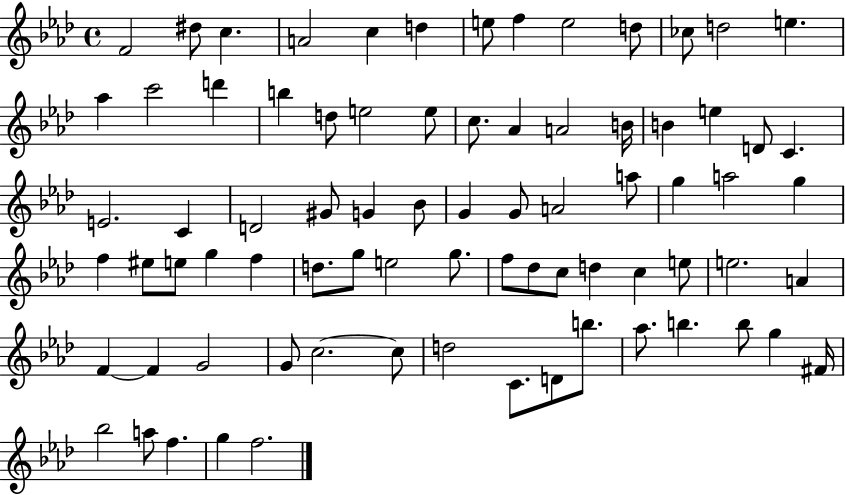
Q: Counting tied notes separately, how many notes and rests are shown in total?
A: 78